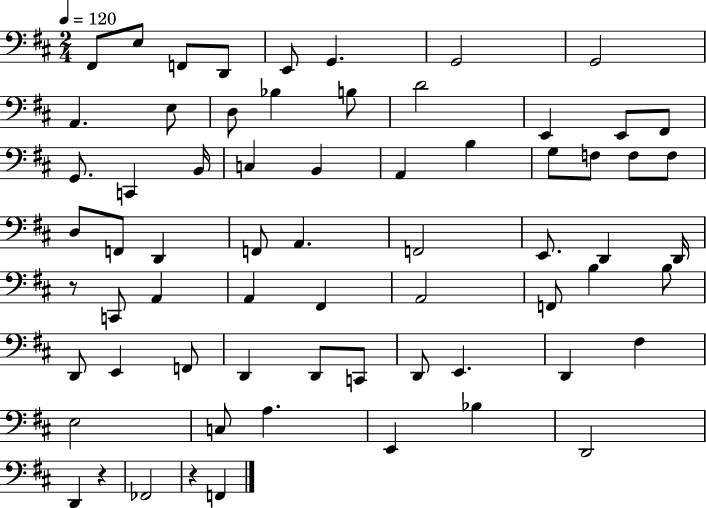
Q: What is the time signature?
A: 2/4